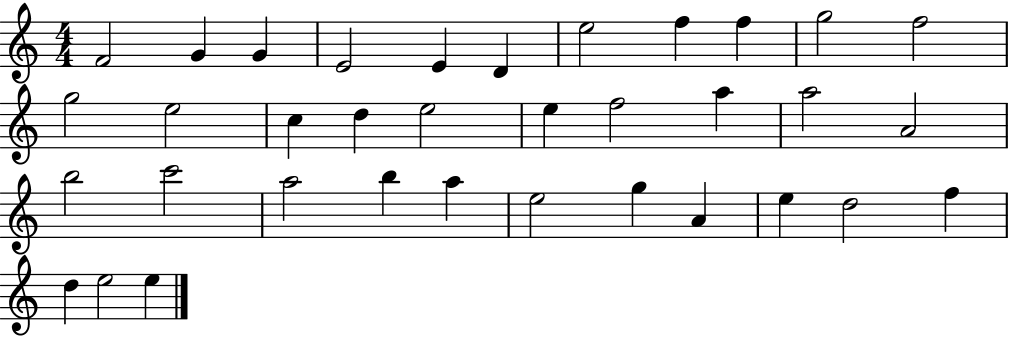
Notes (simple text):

F4/h G4/q G4/q E4/h E4/q D4/q E5/h F5/q F5/q G5/h F5/h G5/h E5/h C5/q D5/q E5/h E5/q F5/h A5/q A5/h A4/h B5/h C6/h A5/h B5/q A5/q E5/h G5/q A4/q E5/q D5/h F5/q D5/q E5/h E5/q